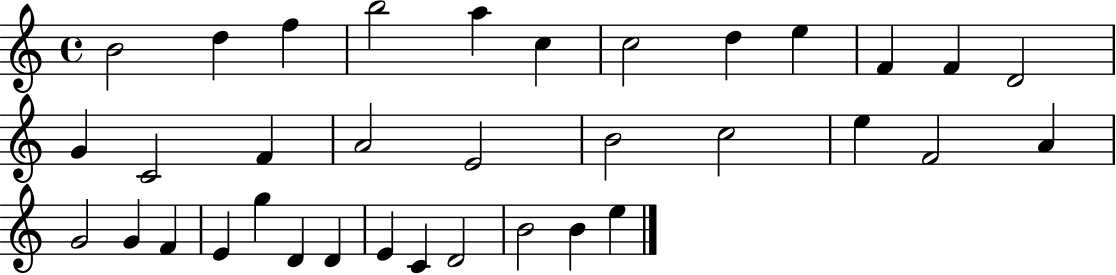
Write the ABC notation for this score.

X:1
T:
M:C
L:1/8
K:C
B4 d2 f2 | b4 a2 c2 | c4 d2 e2 | F2 F2 D4 |
G2 C4 F2 | A4 E4 | B4 c4 | e2 F4 A2 |
G4 G2 F2 | E2 g2 D2 D2 | E2 C2 D4 | B4 B2 e2 |]